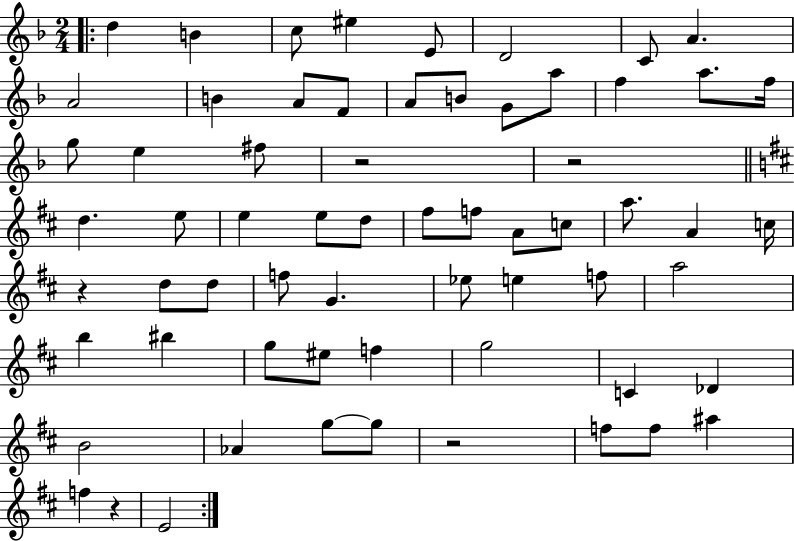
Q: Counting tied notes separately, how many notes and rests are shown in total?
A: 64